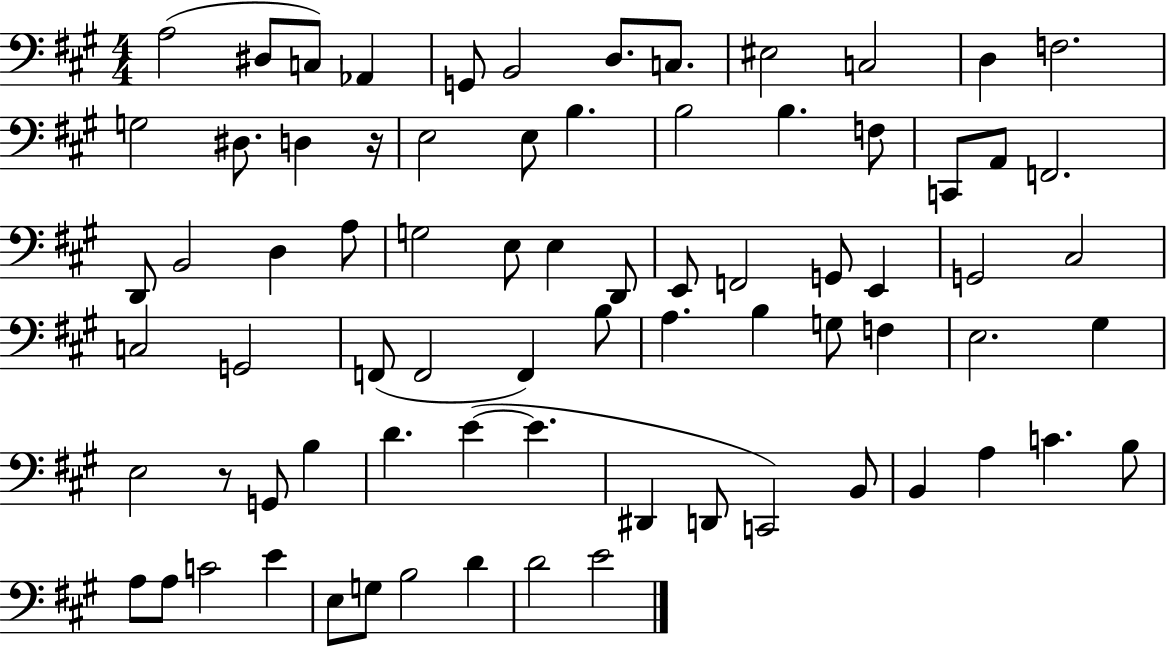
{
  \clef bass
  \numericTimeSignature
  \time 4/4
  \key a \major
  a2( dis8 c8) aes,4 | g,8 b,2 d8. c8. | eis2 c2 | d4 f2. | \break g2 dis8. d4 r16 | e2 e8 b4. | b2 b4. f8 | c,8 a,8 f,2. | \break d,8 b,2 d4 a8 | g2 e8 e4 d,8 | e,8 f,2 g,8 e,4 | g,2 cis2 | \break c2 g,2 | f,8( f,2 f,4) b8 | a4. b4 g8 f4 | e2. gis4 | \break e2 r8 g,8 b4 | d'4. e'4~( e'4. | dis,4 d,8 c,2) b,8 | b,4 a4 c'4. b8 | \break a8 a8 c'2 e'4 | e8 g8 b2 d'4 | d'2 e'2 | \bar "|."
}